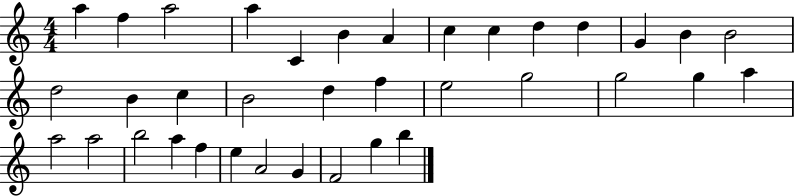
{
  \clef treble
  \numericTimeSignature
  \time 4/4
  \key c \major
  a''4 f''4 a''2 | a''4 c'4 b'4 a'4 | c''4 c''4 d''4 d''4 | g'4 b'4 b'2 | \break d''2 b'4 c''4 | b'2 d''4 f''4 | e''2 g''2 | g''2 g''4 a''4 | \break a''2 a''2 | b''2 a''4 f''4 | e''4 a'2 g'4 | f'2 g''4 b''4 | \break \bar "|."
}